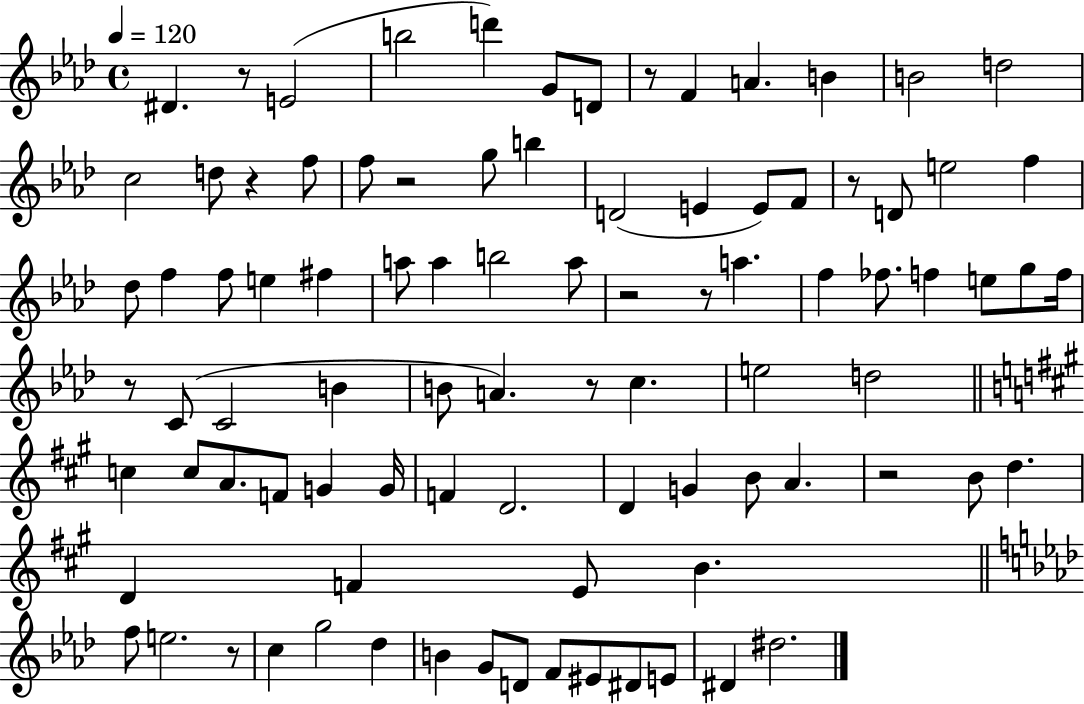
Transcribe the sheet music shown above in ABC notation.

X:1
T:
M:C
L:1/8
Q:1/4=120
K:Ab
^D3 z (=E4 | =b4 =d'2) G =D | z F2 =A3 =B2 | =B4 =d4 |
c4 =d z2 f | f z4 g =b2 | (=D4 =E2 =E) F | z =D =e4 f2 |
d f2 f =e2 ^f2 | =a =a2 =b4 =a | z4 z =a3 | f2 _f3/2 =f2 =e g =f/2 |
z (C C4 =B2 | =B =A3) z c3 | =e4 =d4 ||
K:A
=c2 =c A3/2 =F =G2 =G/2 | =F2 D6 | D2 =G2 B A3 | z4 B d3 |
D2 =F2 E B3 ||
K:Ab
f =e6 z | c2 g4 d2 | =B2 G =D F ^E ^D =E | ^D2 ^d6 |]